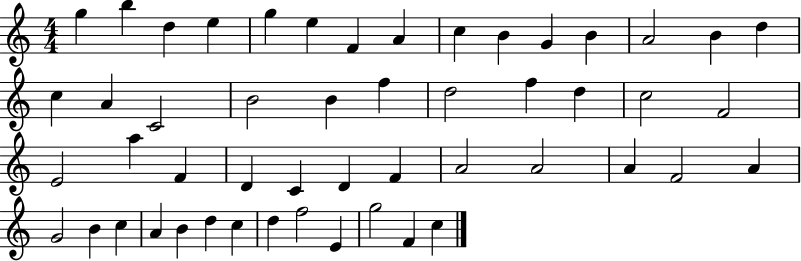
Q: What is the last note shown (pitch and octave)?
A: C5